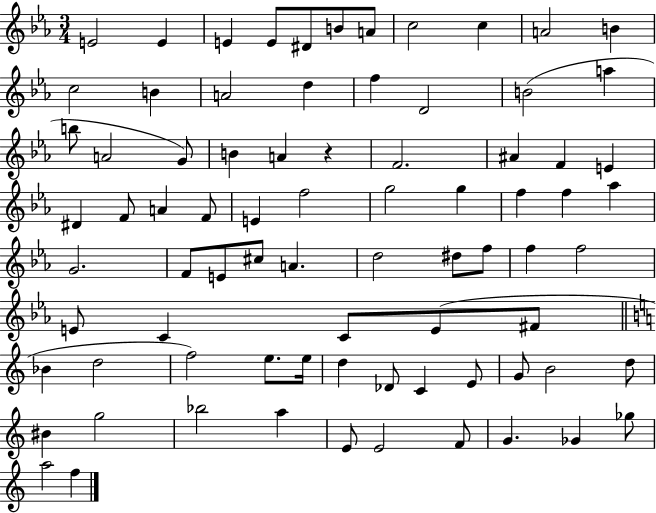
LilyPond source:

{
  \clef treble
  \numericTimeSignature
  \time 3/4
  \key ees \major
  e'2 e'4 | e'4 e'8 dis'8 b'8 a'8 | c''2 c''4 | a'2 b'4 | \break c''2 b'4 | a'2 d''4 | f''4 d'2 | b'2( a''4 | \break b''8 a'2 g'8) | b'4 a'4 r4 | f'2. | ais'4 f'4 e'4 | \break dis'4 f'8 a'4 f'8 | e'4 f''2 | g''2 g''4 | f''4 f''4 aes''4 | \break g'2. | f'8 e'8 cis''8 a'4. | d''2 dis''8 f''8 | f''4 f''2 | \break e'8 c'4 c'8 e'8( fis'8 | \bar "||" \break \key c \major bes'4 d''2 | f''2) e''8. e''16 | d''4 des'8 c'4 e'8 | g'8 b'2 d''8 | \break bis'4 g''2 | bes''2 a''4 | e'8 e'2 f'8 | g'4. ges'4 ges''8 | \break a''2 f''4 | \bar "|."
}